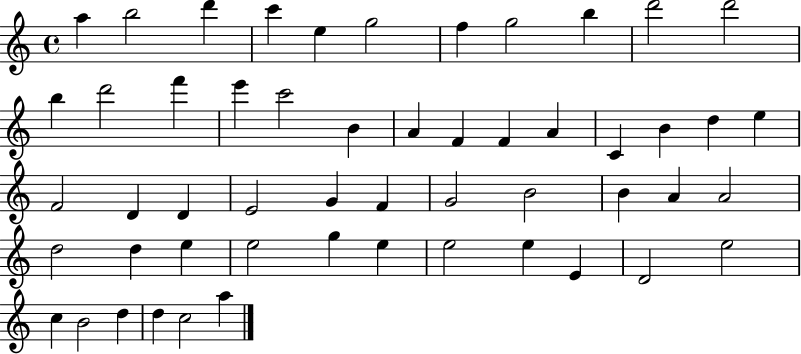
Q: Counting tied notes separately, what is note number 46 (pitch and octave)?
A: D4